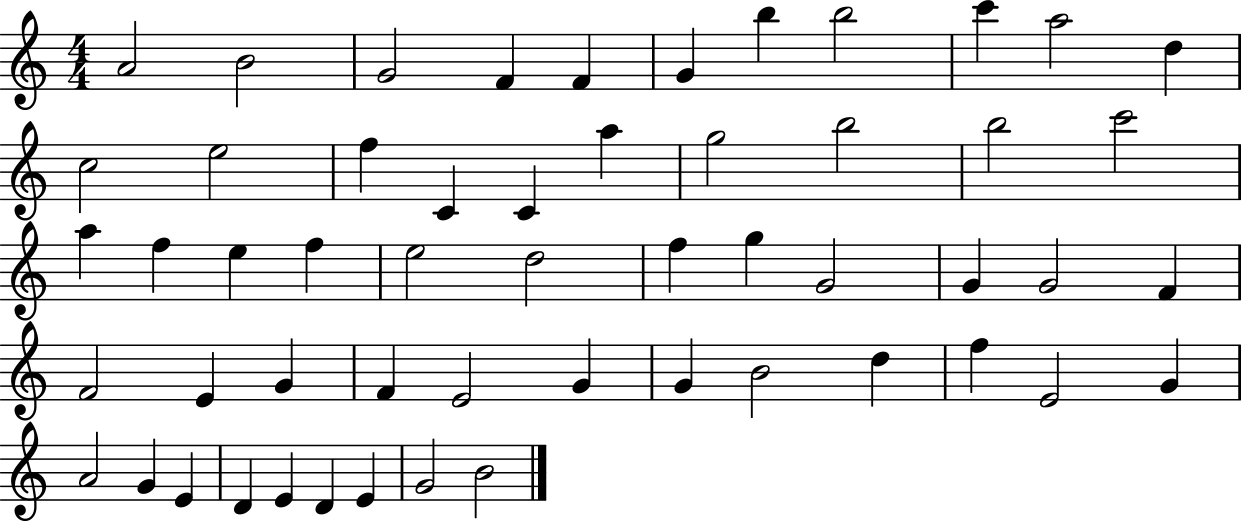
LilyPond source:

{
  \clef treble
  \numericTimeSignature
  \time 4/4
  \key c \major
  a'2 b'2 | g'2 f'4 f'4 | g'4 b''4 b''2 | c'''4 a''2 d''4 | \break c''2 e''2 | f''4 c'4 c'4 a''4 | g''2 b''2 | b''2 c'''2 | \break a''4 f''4 e''4 f''4 | e''2 d''2 | f''4 g''4 g'2 | g'4 g'2 f'4 | \break f'2 e'4 g'4 | f'4 e'2 g'4 | g'4 b'2 d''4 | f''4 e'2 g'4 | \break a'2 g'4 e'4 | d'4 e'4 d'4 e'4 | g'2 b'2 | \bar "|."
}